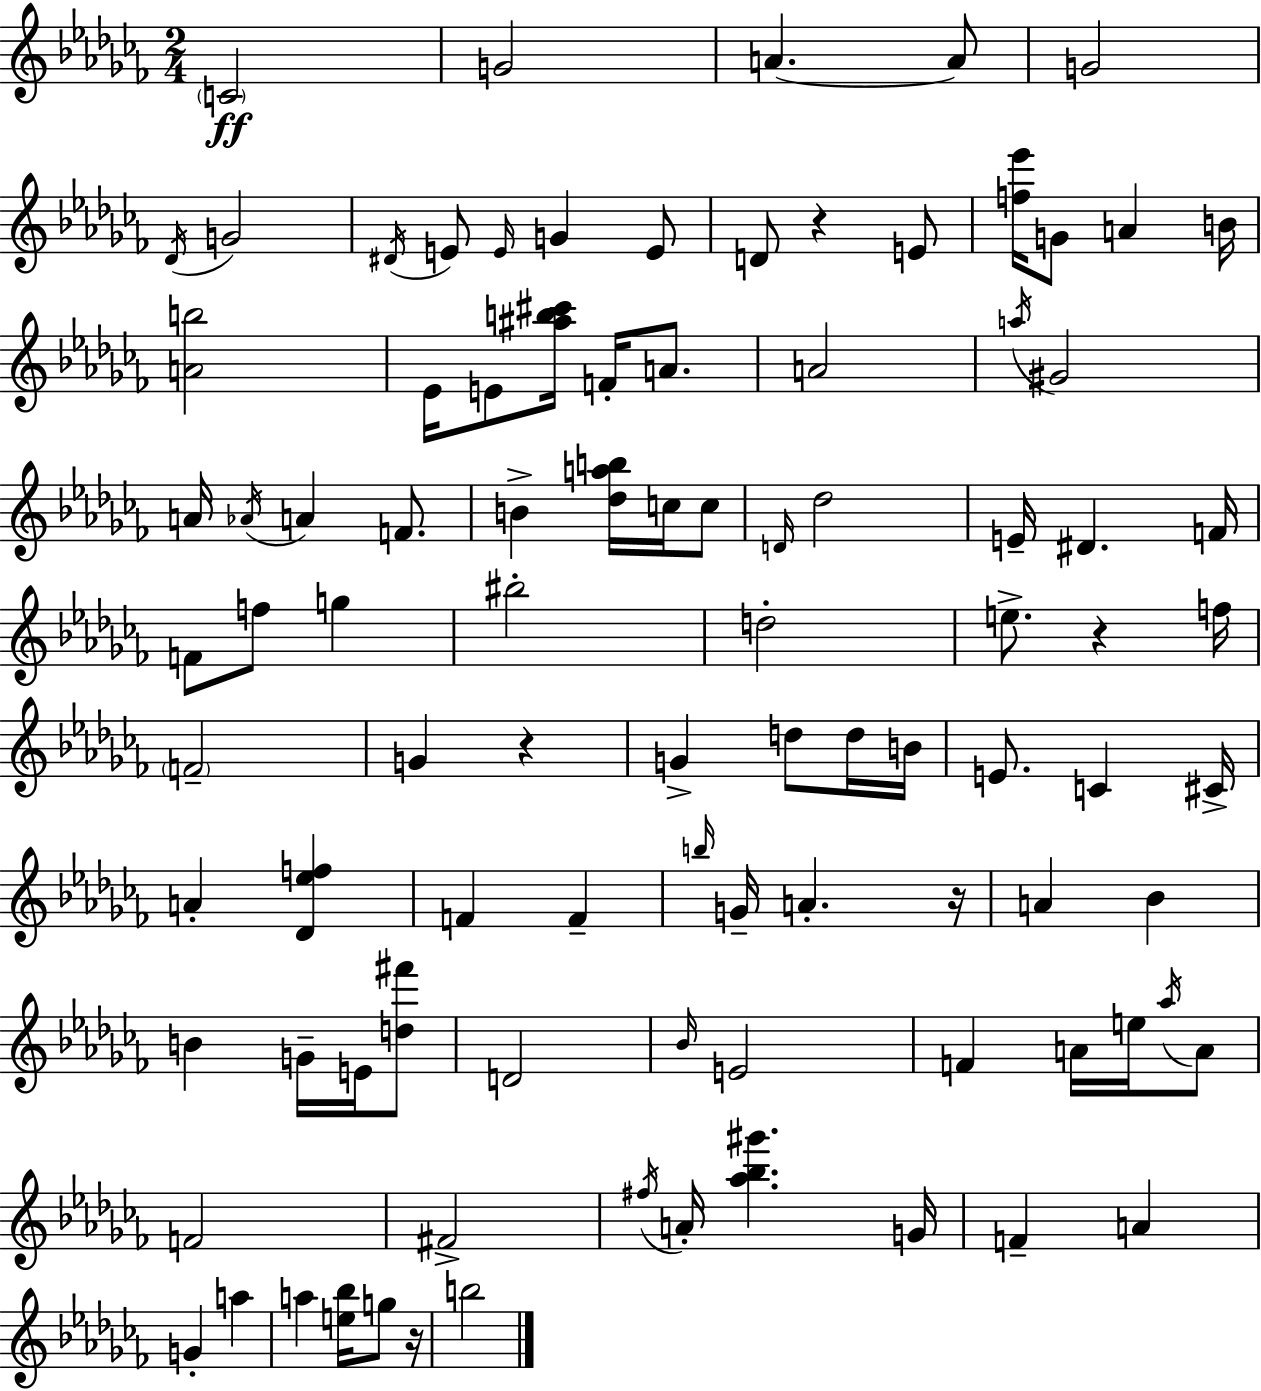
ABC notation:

X:1
T:
M:2/4
L:1/8
K:Abm
!ff!=C4 | =G4 | =A3- =A | =G4 |
{/D/2} =G4 | {/^D/2} =E {=E/2} =G2 =E | =D z2 =E | [=fe']/2 =G =A2 =B/2 |
[=A=b]4 | E/2 =E [^a=b^c']/2 .=F/2 =A3/2 | =A4 | {/=a/2} ^G4 |
=A/2 {/_A/2} =A2 =F3/2 | !accent!=B2 [d=a=b]/2 =c/2 =c | {=D/2} _d4 | !tenuto!=E/2 ^D3 =F/2 |
=F =f =g2 | .^b4 | .=d4 | !accent!=e3/2 z2 =f/2 |
!tenuto!=F4 | =G2 z2 | !accent!=G2 =d =d/2 =B/2 | =E3/2 =C2 !accent!^C/2 |
.=A2 [De=f]2 | =F2 !tenuto!=F2 | {=b/2} !tenuto!=G/2 .=A3 z/2 | =A2 B2 |
=B2 !tenuto!=G/2 =E/2 [=d^f'] | =D4 | {B/2} =E4 | =F2 =A/2 =e/2 {/_a/2} =A |
=F4 | !accent!^F4 | {/^f/2} .=A/2 [_ab^g']3 =G/2 | !tenuto!=F2 =A2 |
.=G2 =a2 | =a2 [=eb]/2 =g z/2 | =b4 |]